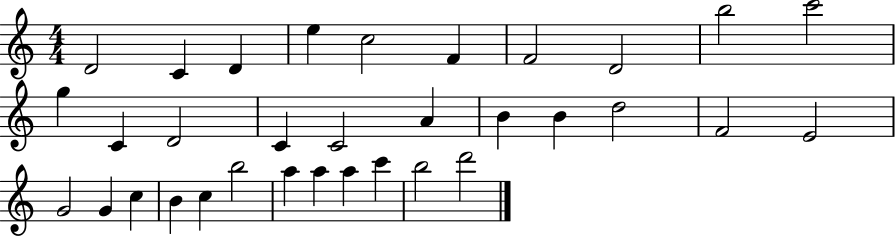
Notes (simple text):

D4/h C4/q D4/q E5/q C5/h F4/q F4/h D4/h B5/h C6/h G5/q C4/q D4/h C4/q C4/h A4/q B4/q B4/q D5/h F4/h E4/h G4/h G4/q C5/q B4/q C5/q B5/h A5/q A5/q A5/q C6/q B5/h D6/h